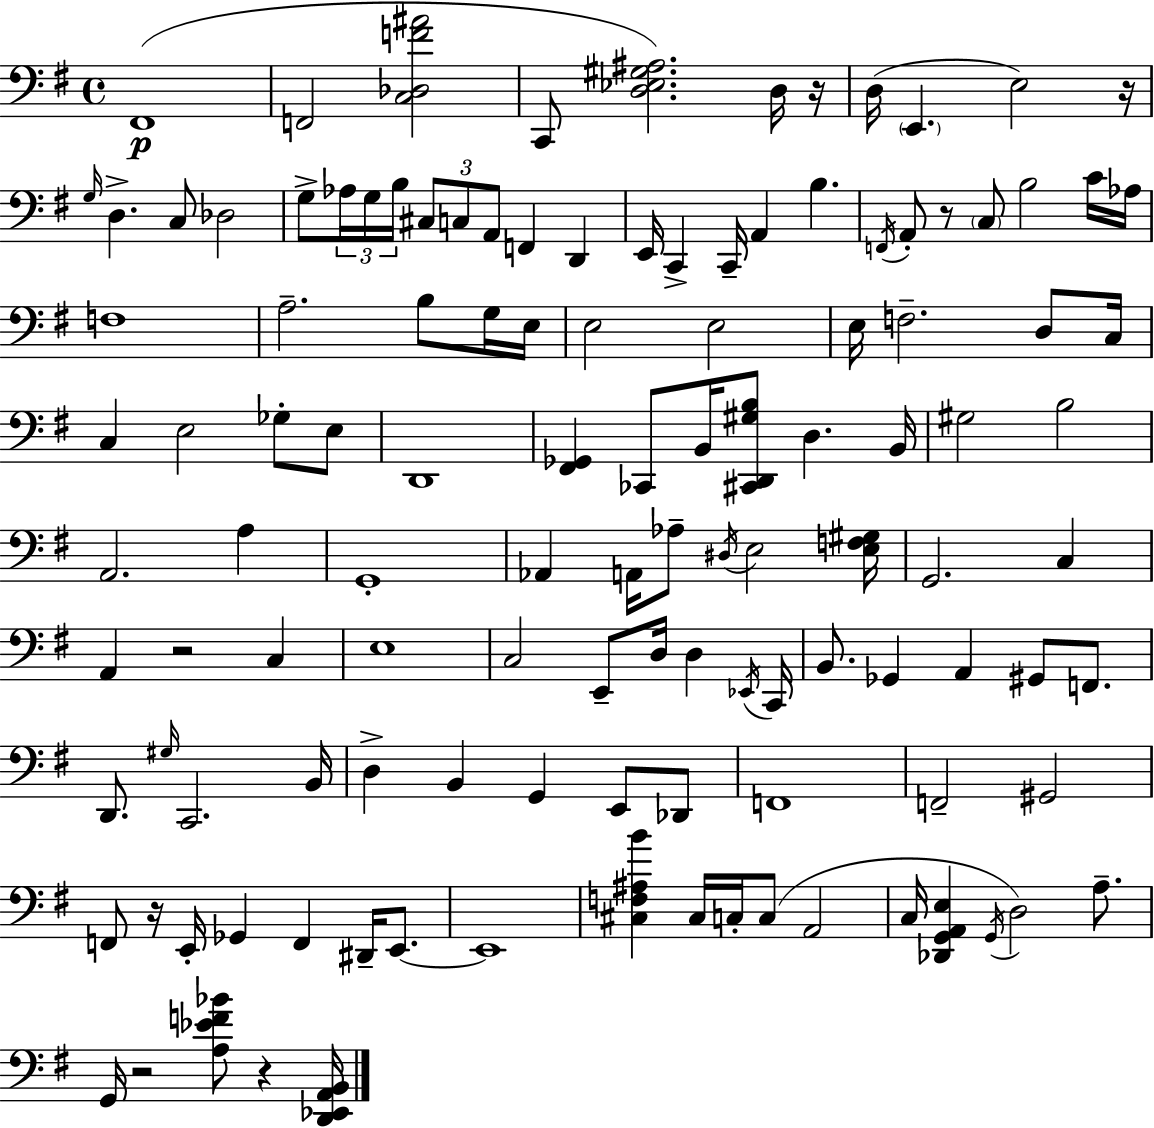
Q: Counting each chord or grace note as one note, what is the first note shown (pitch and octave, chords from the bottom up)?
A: F#2